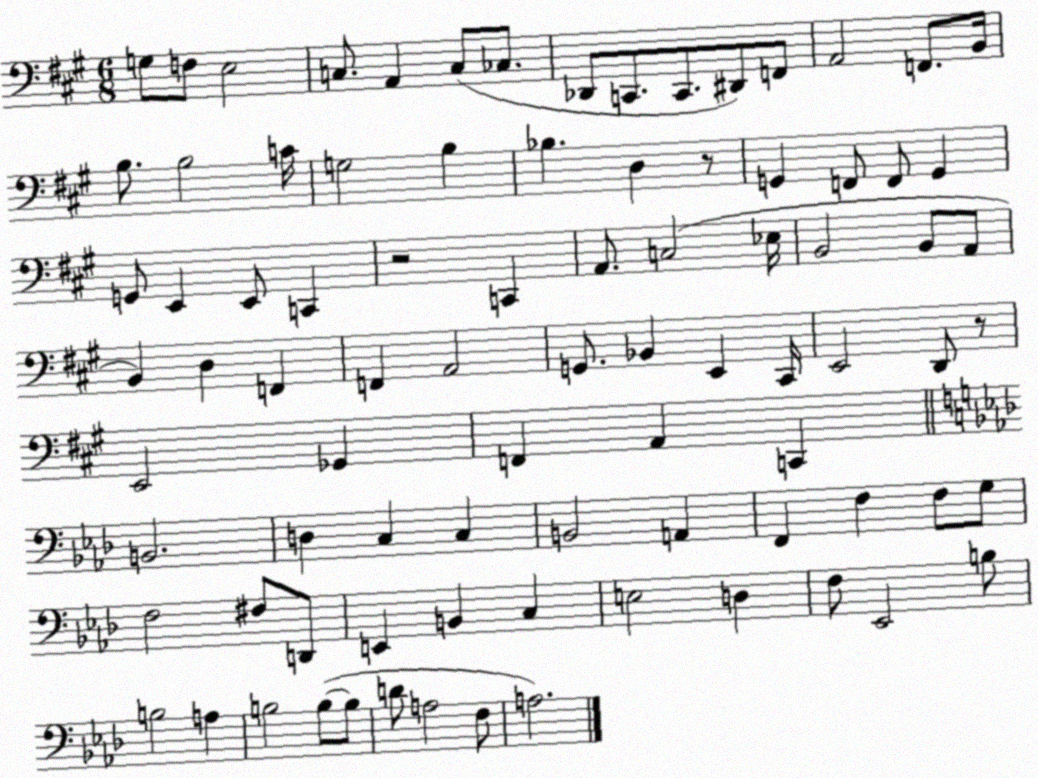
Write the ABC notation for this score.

X:1
T:
M:6/8
L:1/8
K:A clef=bass
=G, =F, E,4 | =C,3/2 A,,2 (=C, _C,3/2 | _D,, =C,,3/2 =C,,3/2 ^D,,) =F,, | A,,4 =F,,3/2 B,,/2 |
B,3/2 B,4 =C/2 | =G,4 B,2 | _B,3 D,2 z | =G,,2 =F,, =F,, =G,,2 |
=G,, E,,2 E,, =C,,2 | z4 =C,,2 | A,,3/2 (=C,4 _E,/2 | B,,4 B,, A,, |
B,,2) D,2 =F,,2 | =F,,2 A,,4 | =G,,3/2 _B,,2 E,,2 C,,/2 | E,,4 D,, z |
E,,4 _G,,2 | =F,,2 A,,2 =C,,2 ||
K:Fm clef=bass
=B,,6 | =D,2 C,2 C,2 | =B,,4 =A,,2 | F,,2 F,2 F, G, |
F,4 ^F, =D,, | =E,,2 =B,,2 C,2 | =E,4 =D,2 | F, E,,4 =B, |
=B,4 =A,2 | =B,4 (=B,- =B, | =D =A,4 F, | =A,6) |]